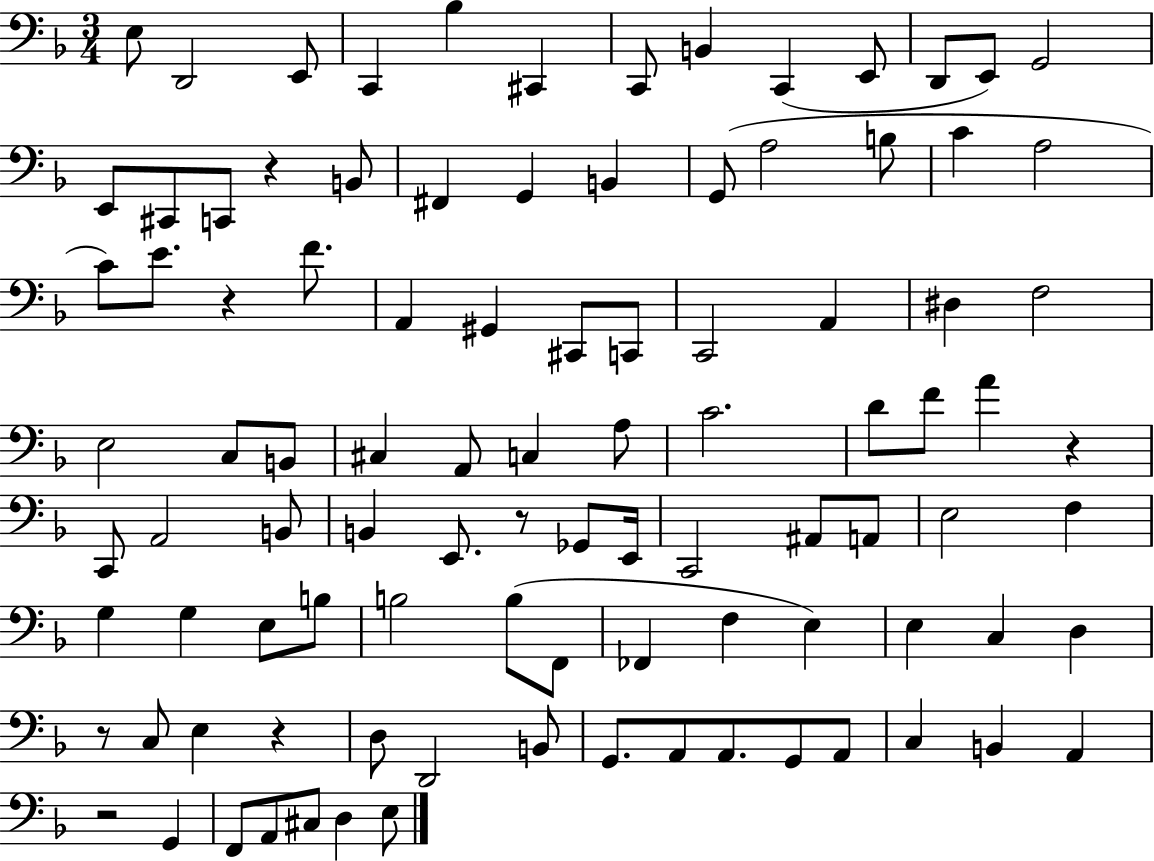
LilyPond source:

{
  \clef bass
  \numericTimeSignature
  \time 3/4
  \key f \major
  e8 d,2 e,8 | c,4 bes4 cis,4 | c,8 b,4 c,4( e,8 | d,8 e,8) g,2 | \break e,8 cis,8 c,8 r4 b,8 | fis,4 g,4 b,4 | g,8( a2 b8 | c'4 a2 | \break c'8) e'8. r4 f'8. | a,4 gis,4 cis,8 c,8 | c,2 a,4 | dis4 f2 | \break e2 c8 b,8 | cis4 a,8 c4 a8 | c'2. | d'8 f'8 a'4 r4 | \break c,8 a,2 b,8 | b,4 e,8. r8 ges,8 e,16 | c,2 ais,8 a,8 | e2 f4 | \break g4 g4 e8 b8 | b2 b8( f,8 | fes,4 f4 e4) | e4 c4 d4 | \break r8 c8 e4 r4 | d8 d,2 b,8 | g,8. a,8 a,8. g,8 a,8 | c4 b,4 a,4 | \break r2 g,4 | f,8 a,8 cis8 d4 e8 | \bar "|."
}